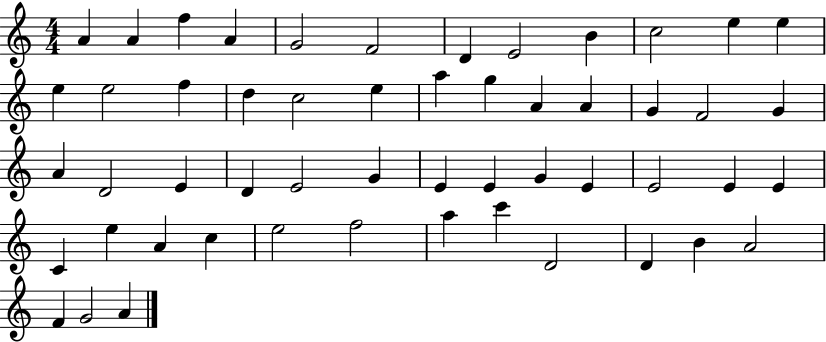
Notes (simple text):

A4/q A4/q F5/q A4/q G4/h F4/h D4/q E4/h B4/q C5/h E5/q E5/q E5/q E5/h F5/q D5/q C5/h E5/q A5/q G5/q A4/q A4/q G4/q F4/h G4/q A4/q D4/h E4/q D4/q E4/h G4/q E4/q E4/q G4/q E4/q E4/h E4/q E4/q C4/q E5/q A4/q C5/q E5/h F5/h A5/q C6/q D4/h D4/q B4/q A4/h F4/q G4/h A4/q